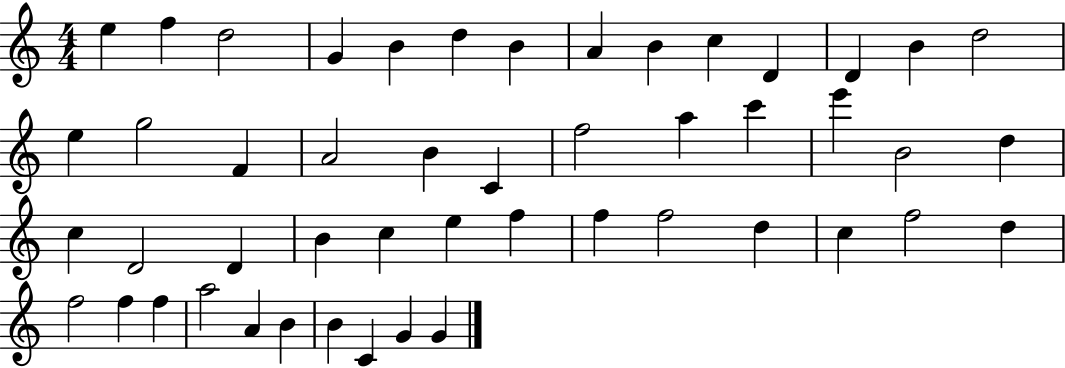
E5/q F5/q D5/h G4/q B4/q D5/q B4/q A4/q B4/q C5/q D4/q D4/q B4/q D5/h E5/q G5/h F4/q A4/h B4/q C4/q F5/h A5/q C6/q E6/q B4/h D5/q C5/q D4/h D4/q B4/q C5/q E5/q F5/q F5/q F5/h D5/q C5/q F5/h D5/q F5/h F5/q F5/q A5/h A4/q B4/q B4/q C4/q G4/q G4/q